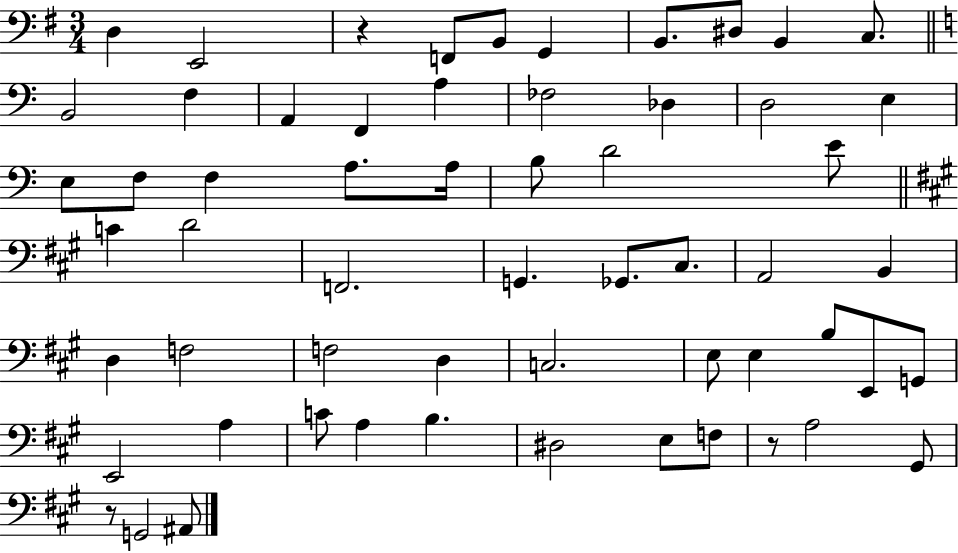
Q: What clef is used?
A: bass